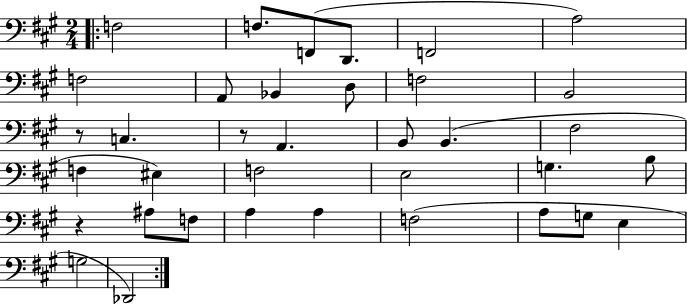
F3/h F3/e. F2/e D2/e. F2/h A3/h F3/h A2/e Bb2/q D3/e F3/h B2/h R/e C3/q. R/e A2/q. B2/e B2/q. F#3/h F3/q E#3/q F3/h E3/h G3/q. B3/e R/q A#3/e F3/e A3/q A3/q F3/h A3/e G3/e E3/q G3/h Db2/h